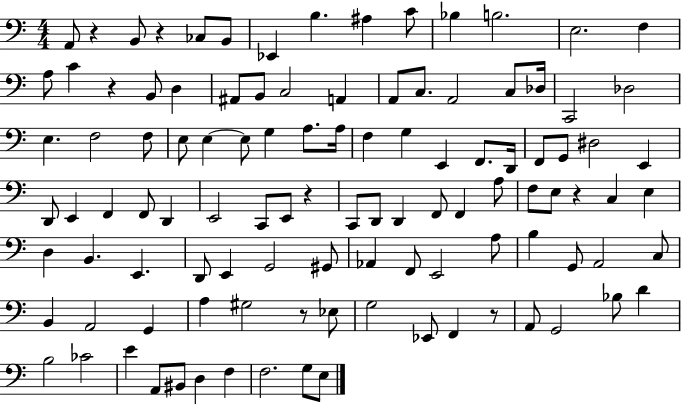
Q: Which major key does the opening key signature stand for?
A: C major